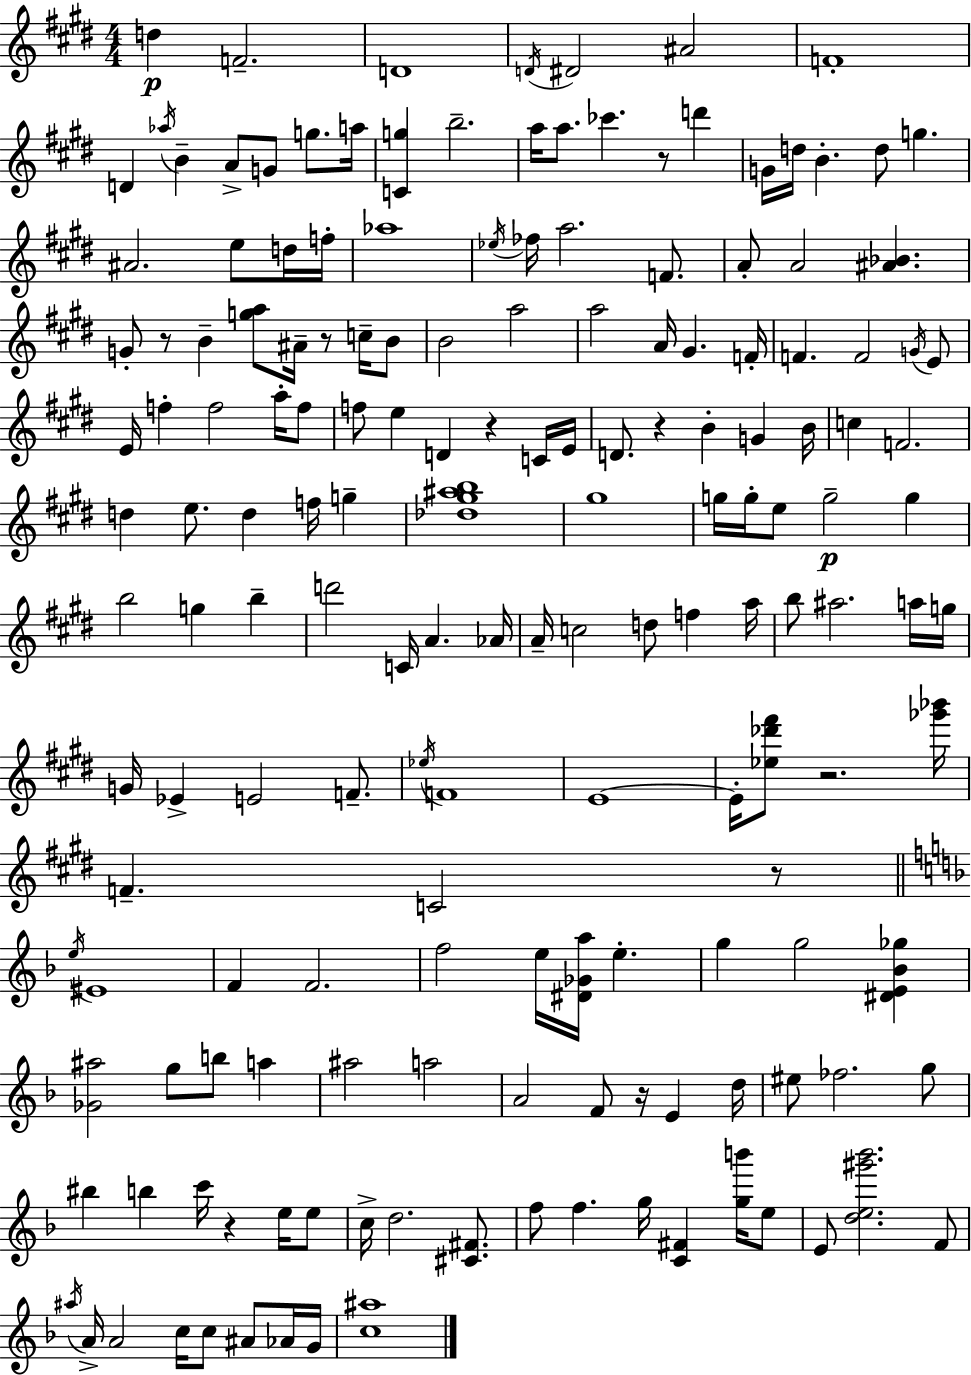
{
  \clef treble
  \numericTimeSignature
  \time 4/4
  \key e \major
  d''4\p f'2.-- | d'1 | \acciaccatura { d'16 } dis'2 ais'2 | f'1-. | \break d'4 \acciaccatura { aes''16 } b'4-- a'8-> g'8 g''8. a''16 | <c' g''>4 b''2.-- | a''16 a''8. ces'''4. r8 d'''4 | g'16 d''16 b'4.-. d''8 g''4. | \break ais'2. e''8 d''16 f''16-. | aes''1 | \acciaccatura { ees''16 } fes''16 a''2. f'8. | a'8-. a'2 <ais' bes'>4. | \break g'8-. r8 b'4-- <g'' a''>8 ais'16-- r8 c''16-- b'8 | b'2 a''2 | a''2 a'16 gis'4. f'16-. | f'4. f'2 \acciaccatura { g'16 } e'8 | \break e'16 f''4-. f''2 a''16-. f''8 | f''8 e''4 d'4 r4 c'16 e'16 | d'8. r4 b'4-. g'4 b'16 | c''4 f'2. | \break d''4 e''8. d''4 f''16 g''4-- | <des'' gis'' ais'' b''>1 | gis''1 | g''16 g''16-. e''8 g''2--\p g''4 | \break b''2 g''4 b''4-- | d'''2 c'16 a'4. aes'16 | a'16-- c''2 d''8 f''4 a''16 | b''8 ais''2. a''16 g''16 | \break g'16 ees'4-> e'2 f'8.-- | \acciaccatura { ees''16 } f'1 | e'1~ | e'16-. <ees'' des''' fis'''>8 r2. <ges''' bes'''>16 | \break f'4.-- c'2 r8 | \bar "||" \break \key f \major \acciaccatura { e''16 } eis'1 | f'4 f'2. | f''2 e''16 <dis' ges' a''>16 e''4.-. | g''4 g''2 <dis' e' bes' ges''>4 | \break <ges' ais''>2 g''8 b''8 a''4 | ais''2 a''2 | a'2 f'8 r16 e'4 d''16 | eis''8 fes''2. g''8 | \break bis''4 b''4 c'''16 r4 e''16 e''8 | c''16-> d''2. <cis' fis'>8. | f''8 f''4. g''16 <c' fis'>4 <g'' b'''>16 e''8 | e'8 <d'' e'' gis''' bes'''>2. f'8 | \break \acciaccatura { ais''16 } a'16-> a'2 c''16 c''8 ais'8 aes'16 g'16 | <c'' ais''>1 | \bar "|."
}